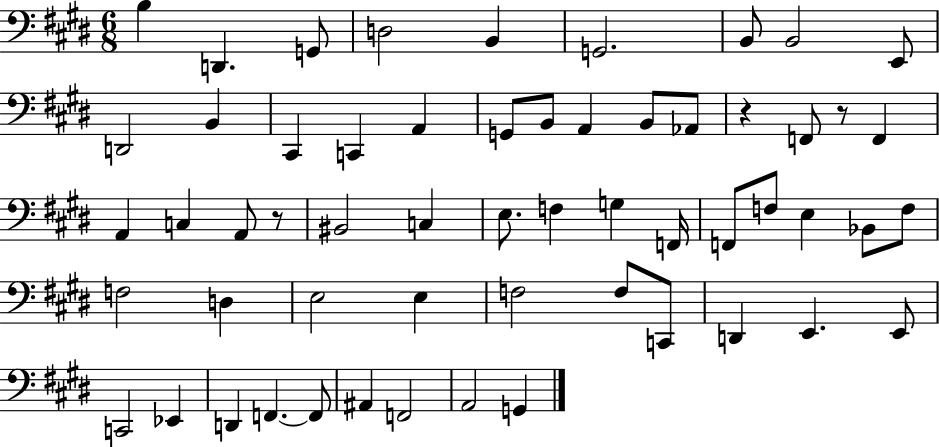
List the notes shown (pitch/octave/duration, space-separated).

B3/q D2/q. G2/e D3/h B2/q G2/h. B2/e B2/h E2/e D2/h B2/q C#2/q C2/q A2/q G2/e B2/e A2/q B2/e Ab2/e R/q F2/e R/e F2/q A2/q C3/q A2/e R/e B#2/h C3/q E3/e. F3/q G3/q F2/s F2/e F3/e E3/q Bb2/e F3/e F3/h D3/q E3/h E3/q F3/h F3/e C2/e D2/q E2/q. E2/e C2/h Eb2/q D2/q F2/q. F2/e A#2/q F2/h A2/h G2/q